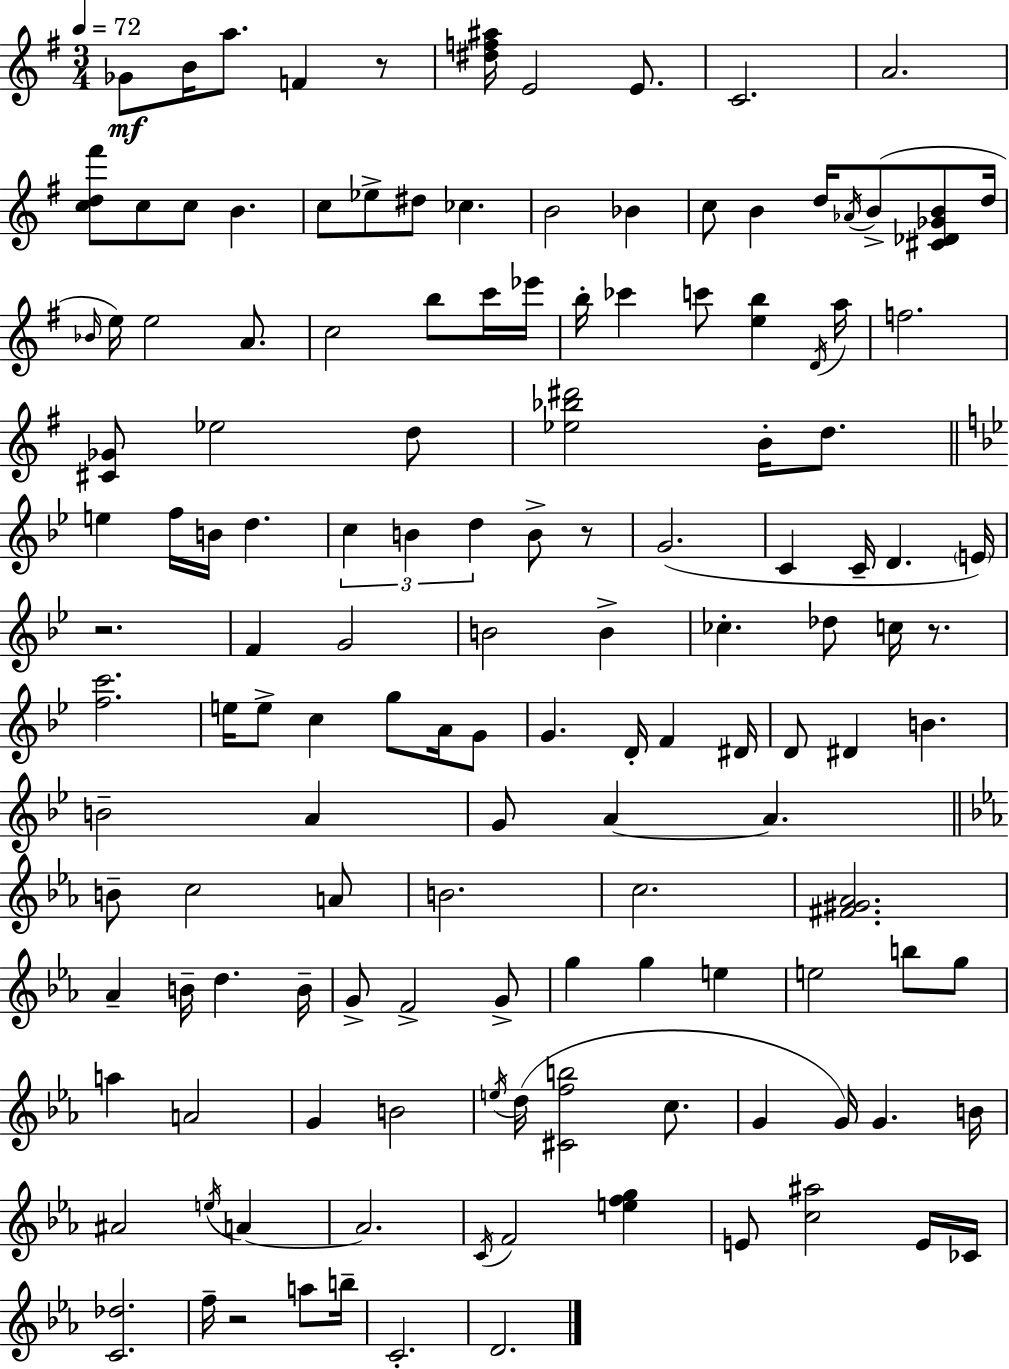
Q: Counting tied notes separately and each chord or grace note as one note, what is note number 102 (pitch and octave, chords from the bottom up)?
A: E5